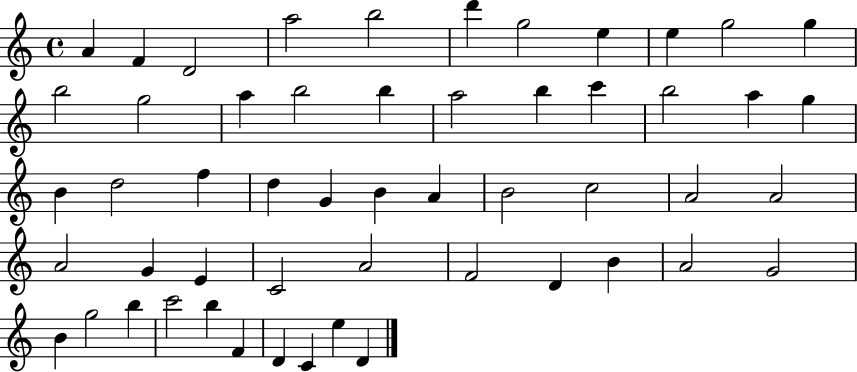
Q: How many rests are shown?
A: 0